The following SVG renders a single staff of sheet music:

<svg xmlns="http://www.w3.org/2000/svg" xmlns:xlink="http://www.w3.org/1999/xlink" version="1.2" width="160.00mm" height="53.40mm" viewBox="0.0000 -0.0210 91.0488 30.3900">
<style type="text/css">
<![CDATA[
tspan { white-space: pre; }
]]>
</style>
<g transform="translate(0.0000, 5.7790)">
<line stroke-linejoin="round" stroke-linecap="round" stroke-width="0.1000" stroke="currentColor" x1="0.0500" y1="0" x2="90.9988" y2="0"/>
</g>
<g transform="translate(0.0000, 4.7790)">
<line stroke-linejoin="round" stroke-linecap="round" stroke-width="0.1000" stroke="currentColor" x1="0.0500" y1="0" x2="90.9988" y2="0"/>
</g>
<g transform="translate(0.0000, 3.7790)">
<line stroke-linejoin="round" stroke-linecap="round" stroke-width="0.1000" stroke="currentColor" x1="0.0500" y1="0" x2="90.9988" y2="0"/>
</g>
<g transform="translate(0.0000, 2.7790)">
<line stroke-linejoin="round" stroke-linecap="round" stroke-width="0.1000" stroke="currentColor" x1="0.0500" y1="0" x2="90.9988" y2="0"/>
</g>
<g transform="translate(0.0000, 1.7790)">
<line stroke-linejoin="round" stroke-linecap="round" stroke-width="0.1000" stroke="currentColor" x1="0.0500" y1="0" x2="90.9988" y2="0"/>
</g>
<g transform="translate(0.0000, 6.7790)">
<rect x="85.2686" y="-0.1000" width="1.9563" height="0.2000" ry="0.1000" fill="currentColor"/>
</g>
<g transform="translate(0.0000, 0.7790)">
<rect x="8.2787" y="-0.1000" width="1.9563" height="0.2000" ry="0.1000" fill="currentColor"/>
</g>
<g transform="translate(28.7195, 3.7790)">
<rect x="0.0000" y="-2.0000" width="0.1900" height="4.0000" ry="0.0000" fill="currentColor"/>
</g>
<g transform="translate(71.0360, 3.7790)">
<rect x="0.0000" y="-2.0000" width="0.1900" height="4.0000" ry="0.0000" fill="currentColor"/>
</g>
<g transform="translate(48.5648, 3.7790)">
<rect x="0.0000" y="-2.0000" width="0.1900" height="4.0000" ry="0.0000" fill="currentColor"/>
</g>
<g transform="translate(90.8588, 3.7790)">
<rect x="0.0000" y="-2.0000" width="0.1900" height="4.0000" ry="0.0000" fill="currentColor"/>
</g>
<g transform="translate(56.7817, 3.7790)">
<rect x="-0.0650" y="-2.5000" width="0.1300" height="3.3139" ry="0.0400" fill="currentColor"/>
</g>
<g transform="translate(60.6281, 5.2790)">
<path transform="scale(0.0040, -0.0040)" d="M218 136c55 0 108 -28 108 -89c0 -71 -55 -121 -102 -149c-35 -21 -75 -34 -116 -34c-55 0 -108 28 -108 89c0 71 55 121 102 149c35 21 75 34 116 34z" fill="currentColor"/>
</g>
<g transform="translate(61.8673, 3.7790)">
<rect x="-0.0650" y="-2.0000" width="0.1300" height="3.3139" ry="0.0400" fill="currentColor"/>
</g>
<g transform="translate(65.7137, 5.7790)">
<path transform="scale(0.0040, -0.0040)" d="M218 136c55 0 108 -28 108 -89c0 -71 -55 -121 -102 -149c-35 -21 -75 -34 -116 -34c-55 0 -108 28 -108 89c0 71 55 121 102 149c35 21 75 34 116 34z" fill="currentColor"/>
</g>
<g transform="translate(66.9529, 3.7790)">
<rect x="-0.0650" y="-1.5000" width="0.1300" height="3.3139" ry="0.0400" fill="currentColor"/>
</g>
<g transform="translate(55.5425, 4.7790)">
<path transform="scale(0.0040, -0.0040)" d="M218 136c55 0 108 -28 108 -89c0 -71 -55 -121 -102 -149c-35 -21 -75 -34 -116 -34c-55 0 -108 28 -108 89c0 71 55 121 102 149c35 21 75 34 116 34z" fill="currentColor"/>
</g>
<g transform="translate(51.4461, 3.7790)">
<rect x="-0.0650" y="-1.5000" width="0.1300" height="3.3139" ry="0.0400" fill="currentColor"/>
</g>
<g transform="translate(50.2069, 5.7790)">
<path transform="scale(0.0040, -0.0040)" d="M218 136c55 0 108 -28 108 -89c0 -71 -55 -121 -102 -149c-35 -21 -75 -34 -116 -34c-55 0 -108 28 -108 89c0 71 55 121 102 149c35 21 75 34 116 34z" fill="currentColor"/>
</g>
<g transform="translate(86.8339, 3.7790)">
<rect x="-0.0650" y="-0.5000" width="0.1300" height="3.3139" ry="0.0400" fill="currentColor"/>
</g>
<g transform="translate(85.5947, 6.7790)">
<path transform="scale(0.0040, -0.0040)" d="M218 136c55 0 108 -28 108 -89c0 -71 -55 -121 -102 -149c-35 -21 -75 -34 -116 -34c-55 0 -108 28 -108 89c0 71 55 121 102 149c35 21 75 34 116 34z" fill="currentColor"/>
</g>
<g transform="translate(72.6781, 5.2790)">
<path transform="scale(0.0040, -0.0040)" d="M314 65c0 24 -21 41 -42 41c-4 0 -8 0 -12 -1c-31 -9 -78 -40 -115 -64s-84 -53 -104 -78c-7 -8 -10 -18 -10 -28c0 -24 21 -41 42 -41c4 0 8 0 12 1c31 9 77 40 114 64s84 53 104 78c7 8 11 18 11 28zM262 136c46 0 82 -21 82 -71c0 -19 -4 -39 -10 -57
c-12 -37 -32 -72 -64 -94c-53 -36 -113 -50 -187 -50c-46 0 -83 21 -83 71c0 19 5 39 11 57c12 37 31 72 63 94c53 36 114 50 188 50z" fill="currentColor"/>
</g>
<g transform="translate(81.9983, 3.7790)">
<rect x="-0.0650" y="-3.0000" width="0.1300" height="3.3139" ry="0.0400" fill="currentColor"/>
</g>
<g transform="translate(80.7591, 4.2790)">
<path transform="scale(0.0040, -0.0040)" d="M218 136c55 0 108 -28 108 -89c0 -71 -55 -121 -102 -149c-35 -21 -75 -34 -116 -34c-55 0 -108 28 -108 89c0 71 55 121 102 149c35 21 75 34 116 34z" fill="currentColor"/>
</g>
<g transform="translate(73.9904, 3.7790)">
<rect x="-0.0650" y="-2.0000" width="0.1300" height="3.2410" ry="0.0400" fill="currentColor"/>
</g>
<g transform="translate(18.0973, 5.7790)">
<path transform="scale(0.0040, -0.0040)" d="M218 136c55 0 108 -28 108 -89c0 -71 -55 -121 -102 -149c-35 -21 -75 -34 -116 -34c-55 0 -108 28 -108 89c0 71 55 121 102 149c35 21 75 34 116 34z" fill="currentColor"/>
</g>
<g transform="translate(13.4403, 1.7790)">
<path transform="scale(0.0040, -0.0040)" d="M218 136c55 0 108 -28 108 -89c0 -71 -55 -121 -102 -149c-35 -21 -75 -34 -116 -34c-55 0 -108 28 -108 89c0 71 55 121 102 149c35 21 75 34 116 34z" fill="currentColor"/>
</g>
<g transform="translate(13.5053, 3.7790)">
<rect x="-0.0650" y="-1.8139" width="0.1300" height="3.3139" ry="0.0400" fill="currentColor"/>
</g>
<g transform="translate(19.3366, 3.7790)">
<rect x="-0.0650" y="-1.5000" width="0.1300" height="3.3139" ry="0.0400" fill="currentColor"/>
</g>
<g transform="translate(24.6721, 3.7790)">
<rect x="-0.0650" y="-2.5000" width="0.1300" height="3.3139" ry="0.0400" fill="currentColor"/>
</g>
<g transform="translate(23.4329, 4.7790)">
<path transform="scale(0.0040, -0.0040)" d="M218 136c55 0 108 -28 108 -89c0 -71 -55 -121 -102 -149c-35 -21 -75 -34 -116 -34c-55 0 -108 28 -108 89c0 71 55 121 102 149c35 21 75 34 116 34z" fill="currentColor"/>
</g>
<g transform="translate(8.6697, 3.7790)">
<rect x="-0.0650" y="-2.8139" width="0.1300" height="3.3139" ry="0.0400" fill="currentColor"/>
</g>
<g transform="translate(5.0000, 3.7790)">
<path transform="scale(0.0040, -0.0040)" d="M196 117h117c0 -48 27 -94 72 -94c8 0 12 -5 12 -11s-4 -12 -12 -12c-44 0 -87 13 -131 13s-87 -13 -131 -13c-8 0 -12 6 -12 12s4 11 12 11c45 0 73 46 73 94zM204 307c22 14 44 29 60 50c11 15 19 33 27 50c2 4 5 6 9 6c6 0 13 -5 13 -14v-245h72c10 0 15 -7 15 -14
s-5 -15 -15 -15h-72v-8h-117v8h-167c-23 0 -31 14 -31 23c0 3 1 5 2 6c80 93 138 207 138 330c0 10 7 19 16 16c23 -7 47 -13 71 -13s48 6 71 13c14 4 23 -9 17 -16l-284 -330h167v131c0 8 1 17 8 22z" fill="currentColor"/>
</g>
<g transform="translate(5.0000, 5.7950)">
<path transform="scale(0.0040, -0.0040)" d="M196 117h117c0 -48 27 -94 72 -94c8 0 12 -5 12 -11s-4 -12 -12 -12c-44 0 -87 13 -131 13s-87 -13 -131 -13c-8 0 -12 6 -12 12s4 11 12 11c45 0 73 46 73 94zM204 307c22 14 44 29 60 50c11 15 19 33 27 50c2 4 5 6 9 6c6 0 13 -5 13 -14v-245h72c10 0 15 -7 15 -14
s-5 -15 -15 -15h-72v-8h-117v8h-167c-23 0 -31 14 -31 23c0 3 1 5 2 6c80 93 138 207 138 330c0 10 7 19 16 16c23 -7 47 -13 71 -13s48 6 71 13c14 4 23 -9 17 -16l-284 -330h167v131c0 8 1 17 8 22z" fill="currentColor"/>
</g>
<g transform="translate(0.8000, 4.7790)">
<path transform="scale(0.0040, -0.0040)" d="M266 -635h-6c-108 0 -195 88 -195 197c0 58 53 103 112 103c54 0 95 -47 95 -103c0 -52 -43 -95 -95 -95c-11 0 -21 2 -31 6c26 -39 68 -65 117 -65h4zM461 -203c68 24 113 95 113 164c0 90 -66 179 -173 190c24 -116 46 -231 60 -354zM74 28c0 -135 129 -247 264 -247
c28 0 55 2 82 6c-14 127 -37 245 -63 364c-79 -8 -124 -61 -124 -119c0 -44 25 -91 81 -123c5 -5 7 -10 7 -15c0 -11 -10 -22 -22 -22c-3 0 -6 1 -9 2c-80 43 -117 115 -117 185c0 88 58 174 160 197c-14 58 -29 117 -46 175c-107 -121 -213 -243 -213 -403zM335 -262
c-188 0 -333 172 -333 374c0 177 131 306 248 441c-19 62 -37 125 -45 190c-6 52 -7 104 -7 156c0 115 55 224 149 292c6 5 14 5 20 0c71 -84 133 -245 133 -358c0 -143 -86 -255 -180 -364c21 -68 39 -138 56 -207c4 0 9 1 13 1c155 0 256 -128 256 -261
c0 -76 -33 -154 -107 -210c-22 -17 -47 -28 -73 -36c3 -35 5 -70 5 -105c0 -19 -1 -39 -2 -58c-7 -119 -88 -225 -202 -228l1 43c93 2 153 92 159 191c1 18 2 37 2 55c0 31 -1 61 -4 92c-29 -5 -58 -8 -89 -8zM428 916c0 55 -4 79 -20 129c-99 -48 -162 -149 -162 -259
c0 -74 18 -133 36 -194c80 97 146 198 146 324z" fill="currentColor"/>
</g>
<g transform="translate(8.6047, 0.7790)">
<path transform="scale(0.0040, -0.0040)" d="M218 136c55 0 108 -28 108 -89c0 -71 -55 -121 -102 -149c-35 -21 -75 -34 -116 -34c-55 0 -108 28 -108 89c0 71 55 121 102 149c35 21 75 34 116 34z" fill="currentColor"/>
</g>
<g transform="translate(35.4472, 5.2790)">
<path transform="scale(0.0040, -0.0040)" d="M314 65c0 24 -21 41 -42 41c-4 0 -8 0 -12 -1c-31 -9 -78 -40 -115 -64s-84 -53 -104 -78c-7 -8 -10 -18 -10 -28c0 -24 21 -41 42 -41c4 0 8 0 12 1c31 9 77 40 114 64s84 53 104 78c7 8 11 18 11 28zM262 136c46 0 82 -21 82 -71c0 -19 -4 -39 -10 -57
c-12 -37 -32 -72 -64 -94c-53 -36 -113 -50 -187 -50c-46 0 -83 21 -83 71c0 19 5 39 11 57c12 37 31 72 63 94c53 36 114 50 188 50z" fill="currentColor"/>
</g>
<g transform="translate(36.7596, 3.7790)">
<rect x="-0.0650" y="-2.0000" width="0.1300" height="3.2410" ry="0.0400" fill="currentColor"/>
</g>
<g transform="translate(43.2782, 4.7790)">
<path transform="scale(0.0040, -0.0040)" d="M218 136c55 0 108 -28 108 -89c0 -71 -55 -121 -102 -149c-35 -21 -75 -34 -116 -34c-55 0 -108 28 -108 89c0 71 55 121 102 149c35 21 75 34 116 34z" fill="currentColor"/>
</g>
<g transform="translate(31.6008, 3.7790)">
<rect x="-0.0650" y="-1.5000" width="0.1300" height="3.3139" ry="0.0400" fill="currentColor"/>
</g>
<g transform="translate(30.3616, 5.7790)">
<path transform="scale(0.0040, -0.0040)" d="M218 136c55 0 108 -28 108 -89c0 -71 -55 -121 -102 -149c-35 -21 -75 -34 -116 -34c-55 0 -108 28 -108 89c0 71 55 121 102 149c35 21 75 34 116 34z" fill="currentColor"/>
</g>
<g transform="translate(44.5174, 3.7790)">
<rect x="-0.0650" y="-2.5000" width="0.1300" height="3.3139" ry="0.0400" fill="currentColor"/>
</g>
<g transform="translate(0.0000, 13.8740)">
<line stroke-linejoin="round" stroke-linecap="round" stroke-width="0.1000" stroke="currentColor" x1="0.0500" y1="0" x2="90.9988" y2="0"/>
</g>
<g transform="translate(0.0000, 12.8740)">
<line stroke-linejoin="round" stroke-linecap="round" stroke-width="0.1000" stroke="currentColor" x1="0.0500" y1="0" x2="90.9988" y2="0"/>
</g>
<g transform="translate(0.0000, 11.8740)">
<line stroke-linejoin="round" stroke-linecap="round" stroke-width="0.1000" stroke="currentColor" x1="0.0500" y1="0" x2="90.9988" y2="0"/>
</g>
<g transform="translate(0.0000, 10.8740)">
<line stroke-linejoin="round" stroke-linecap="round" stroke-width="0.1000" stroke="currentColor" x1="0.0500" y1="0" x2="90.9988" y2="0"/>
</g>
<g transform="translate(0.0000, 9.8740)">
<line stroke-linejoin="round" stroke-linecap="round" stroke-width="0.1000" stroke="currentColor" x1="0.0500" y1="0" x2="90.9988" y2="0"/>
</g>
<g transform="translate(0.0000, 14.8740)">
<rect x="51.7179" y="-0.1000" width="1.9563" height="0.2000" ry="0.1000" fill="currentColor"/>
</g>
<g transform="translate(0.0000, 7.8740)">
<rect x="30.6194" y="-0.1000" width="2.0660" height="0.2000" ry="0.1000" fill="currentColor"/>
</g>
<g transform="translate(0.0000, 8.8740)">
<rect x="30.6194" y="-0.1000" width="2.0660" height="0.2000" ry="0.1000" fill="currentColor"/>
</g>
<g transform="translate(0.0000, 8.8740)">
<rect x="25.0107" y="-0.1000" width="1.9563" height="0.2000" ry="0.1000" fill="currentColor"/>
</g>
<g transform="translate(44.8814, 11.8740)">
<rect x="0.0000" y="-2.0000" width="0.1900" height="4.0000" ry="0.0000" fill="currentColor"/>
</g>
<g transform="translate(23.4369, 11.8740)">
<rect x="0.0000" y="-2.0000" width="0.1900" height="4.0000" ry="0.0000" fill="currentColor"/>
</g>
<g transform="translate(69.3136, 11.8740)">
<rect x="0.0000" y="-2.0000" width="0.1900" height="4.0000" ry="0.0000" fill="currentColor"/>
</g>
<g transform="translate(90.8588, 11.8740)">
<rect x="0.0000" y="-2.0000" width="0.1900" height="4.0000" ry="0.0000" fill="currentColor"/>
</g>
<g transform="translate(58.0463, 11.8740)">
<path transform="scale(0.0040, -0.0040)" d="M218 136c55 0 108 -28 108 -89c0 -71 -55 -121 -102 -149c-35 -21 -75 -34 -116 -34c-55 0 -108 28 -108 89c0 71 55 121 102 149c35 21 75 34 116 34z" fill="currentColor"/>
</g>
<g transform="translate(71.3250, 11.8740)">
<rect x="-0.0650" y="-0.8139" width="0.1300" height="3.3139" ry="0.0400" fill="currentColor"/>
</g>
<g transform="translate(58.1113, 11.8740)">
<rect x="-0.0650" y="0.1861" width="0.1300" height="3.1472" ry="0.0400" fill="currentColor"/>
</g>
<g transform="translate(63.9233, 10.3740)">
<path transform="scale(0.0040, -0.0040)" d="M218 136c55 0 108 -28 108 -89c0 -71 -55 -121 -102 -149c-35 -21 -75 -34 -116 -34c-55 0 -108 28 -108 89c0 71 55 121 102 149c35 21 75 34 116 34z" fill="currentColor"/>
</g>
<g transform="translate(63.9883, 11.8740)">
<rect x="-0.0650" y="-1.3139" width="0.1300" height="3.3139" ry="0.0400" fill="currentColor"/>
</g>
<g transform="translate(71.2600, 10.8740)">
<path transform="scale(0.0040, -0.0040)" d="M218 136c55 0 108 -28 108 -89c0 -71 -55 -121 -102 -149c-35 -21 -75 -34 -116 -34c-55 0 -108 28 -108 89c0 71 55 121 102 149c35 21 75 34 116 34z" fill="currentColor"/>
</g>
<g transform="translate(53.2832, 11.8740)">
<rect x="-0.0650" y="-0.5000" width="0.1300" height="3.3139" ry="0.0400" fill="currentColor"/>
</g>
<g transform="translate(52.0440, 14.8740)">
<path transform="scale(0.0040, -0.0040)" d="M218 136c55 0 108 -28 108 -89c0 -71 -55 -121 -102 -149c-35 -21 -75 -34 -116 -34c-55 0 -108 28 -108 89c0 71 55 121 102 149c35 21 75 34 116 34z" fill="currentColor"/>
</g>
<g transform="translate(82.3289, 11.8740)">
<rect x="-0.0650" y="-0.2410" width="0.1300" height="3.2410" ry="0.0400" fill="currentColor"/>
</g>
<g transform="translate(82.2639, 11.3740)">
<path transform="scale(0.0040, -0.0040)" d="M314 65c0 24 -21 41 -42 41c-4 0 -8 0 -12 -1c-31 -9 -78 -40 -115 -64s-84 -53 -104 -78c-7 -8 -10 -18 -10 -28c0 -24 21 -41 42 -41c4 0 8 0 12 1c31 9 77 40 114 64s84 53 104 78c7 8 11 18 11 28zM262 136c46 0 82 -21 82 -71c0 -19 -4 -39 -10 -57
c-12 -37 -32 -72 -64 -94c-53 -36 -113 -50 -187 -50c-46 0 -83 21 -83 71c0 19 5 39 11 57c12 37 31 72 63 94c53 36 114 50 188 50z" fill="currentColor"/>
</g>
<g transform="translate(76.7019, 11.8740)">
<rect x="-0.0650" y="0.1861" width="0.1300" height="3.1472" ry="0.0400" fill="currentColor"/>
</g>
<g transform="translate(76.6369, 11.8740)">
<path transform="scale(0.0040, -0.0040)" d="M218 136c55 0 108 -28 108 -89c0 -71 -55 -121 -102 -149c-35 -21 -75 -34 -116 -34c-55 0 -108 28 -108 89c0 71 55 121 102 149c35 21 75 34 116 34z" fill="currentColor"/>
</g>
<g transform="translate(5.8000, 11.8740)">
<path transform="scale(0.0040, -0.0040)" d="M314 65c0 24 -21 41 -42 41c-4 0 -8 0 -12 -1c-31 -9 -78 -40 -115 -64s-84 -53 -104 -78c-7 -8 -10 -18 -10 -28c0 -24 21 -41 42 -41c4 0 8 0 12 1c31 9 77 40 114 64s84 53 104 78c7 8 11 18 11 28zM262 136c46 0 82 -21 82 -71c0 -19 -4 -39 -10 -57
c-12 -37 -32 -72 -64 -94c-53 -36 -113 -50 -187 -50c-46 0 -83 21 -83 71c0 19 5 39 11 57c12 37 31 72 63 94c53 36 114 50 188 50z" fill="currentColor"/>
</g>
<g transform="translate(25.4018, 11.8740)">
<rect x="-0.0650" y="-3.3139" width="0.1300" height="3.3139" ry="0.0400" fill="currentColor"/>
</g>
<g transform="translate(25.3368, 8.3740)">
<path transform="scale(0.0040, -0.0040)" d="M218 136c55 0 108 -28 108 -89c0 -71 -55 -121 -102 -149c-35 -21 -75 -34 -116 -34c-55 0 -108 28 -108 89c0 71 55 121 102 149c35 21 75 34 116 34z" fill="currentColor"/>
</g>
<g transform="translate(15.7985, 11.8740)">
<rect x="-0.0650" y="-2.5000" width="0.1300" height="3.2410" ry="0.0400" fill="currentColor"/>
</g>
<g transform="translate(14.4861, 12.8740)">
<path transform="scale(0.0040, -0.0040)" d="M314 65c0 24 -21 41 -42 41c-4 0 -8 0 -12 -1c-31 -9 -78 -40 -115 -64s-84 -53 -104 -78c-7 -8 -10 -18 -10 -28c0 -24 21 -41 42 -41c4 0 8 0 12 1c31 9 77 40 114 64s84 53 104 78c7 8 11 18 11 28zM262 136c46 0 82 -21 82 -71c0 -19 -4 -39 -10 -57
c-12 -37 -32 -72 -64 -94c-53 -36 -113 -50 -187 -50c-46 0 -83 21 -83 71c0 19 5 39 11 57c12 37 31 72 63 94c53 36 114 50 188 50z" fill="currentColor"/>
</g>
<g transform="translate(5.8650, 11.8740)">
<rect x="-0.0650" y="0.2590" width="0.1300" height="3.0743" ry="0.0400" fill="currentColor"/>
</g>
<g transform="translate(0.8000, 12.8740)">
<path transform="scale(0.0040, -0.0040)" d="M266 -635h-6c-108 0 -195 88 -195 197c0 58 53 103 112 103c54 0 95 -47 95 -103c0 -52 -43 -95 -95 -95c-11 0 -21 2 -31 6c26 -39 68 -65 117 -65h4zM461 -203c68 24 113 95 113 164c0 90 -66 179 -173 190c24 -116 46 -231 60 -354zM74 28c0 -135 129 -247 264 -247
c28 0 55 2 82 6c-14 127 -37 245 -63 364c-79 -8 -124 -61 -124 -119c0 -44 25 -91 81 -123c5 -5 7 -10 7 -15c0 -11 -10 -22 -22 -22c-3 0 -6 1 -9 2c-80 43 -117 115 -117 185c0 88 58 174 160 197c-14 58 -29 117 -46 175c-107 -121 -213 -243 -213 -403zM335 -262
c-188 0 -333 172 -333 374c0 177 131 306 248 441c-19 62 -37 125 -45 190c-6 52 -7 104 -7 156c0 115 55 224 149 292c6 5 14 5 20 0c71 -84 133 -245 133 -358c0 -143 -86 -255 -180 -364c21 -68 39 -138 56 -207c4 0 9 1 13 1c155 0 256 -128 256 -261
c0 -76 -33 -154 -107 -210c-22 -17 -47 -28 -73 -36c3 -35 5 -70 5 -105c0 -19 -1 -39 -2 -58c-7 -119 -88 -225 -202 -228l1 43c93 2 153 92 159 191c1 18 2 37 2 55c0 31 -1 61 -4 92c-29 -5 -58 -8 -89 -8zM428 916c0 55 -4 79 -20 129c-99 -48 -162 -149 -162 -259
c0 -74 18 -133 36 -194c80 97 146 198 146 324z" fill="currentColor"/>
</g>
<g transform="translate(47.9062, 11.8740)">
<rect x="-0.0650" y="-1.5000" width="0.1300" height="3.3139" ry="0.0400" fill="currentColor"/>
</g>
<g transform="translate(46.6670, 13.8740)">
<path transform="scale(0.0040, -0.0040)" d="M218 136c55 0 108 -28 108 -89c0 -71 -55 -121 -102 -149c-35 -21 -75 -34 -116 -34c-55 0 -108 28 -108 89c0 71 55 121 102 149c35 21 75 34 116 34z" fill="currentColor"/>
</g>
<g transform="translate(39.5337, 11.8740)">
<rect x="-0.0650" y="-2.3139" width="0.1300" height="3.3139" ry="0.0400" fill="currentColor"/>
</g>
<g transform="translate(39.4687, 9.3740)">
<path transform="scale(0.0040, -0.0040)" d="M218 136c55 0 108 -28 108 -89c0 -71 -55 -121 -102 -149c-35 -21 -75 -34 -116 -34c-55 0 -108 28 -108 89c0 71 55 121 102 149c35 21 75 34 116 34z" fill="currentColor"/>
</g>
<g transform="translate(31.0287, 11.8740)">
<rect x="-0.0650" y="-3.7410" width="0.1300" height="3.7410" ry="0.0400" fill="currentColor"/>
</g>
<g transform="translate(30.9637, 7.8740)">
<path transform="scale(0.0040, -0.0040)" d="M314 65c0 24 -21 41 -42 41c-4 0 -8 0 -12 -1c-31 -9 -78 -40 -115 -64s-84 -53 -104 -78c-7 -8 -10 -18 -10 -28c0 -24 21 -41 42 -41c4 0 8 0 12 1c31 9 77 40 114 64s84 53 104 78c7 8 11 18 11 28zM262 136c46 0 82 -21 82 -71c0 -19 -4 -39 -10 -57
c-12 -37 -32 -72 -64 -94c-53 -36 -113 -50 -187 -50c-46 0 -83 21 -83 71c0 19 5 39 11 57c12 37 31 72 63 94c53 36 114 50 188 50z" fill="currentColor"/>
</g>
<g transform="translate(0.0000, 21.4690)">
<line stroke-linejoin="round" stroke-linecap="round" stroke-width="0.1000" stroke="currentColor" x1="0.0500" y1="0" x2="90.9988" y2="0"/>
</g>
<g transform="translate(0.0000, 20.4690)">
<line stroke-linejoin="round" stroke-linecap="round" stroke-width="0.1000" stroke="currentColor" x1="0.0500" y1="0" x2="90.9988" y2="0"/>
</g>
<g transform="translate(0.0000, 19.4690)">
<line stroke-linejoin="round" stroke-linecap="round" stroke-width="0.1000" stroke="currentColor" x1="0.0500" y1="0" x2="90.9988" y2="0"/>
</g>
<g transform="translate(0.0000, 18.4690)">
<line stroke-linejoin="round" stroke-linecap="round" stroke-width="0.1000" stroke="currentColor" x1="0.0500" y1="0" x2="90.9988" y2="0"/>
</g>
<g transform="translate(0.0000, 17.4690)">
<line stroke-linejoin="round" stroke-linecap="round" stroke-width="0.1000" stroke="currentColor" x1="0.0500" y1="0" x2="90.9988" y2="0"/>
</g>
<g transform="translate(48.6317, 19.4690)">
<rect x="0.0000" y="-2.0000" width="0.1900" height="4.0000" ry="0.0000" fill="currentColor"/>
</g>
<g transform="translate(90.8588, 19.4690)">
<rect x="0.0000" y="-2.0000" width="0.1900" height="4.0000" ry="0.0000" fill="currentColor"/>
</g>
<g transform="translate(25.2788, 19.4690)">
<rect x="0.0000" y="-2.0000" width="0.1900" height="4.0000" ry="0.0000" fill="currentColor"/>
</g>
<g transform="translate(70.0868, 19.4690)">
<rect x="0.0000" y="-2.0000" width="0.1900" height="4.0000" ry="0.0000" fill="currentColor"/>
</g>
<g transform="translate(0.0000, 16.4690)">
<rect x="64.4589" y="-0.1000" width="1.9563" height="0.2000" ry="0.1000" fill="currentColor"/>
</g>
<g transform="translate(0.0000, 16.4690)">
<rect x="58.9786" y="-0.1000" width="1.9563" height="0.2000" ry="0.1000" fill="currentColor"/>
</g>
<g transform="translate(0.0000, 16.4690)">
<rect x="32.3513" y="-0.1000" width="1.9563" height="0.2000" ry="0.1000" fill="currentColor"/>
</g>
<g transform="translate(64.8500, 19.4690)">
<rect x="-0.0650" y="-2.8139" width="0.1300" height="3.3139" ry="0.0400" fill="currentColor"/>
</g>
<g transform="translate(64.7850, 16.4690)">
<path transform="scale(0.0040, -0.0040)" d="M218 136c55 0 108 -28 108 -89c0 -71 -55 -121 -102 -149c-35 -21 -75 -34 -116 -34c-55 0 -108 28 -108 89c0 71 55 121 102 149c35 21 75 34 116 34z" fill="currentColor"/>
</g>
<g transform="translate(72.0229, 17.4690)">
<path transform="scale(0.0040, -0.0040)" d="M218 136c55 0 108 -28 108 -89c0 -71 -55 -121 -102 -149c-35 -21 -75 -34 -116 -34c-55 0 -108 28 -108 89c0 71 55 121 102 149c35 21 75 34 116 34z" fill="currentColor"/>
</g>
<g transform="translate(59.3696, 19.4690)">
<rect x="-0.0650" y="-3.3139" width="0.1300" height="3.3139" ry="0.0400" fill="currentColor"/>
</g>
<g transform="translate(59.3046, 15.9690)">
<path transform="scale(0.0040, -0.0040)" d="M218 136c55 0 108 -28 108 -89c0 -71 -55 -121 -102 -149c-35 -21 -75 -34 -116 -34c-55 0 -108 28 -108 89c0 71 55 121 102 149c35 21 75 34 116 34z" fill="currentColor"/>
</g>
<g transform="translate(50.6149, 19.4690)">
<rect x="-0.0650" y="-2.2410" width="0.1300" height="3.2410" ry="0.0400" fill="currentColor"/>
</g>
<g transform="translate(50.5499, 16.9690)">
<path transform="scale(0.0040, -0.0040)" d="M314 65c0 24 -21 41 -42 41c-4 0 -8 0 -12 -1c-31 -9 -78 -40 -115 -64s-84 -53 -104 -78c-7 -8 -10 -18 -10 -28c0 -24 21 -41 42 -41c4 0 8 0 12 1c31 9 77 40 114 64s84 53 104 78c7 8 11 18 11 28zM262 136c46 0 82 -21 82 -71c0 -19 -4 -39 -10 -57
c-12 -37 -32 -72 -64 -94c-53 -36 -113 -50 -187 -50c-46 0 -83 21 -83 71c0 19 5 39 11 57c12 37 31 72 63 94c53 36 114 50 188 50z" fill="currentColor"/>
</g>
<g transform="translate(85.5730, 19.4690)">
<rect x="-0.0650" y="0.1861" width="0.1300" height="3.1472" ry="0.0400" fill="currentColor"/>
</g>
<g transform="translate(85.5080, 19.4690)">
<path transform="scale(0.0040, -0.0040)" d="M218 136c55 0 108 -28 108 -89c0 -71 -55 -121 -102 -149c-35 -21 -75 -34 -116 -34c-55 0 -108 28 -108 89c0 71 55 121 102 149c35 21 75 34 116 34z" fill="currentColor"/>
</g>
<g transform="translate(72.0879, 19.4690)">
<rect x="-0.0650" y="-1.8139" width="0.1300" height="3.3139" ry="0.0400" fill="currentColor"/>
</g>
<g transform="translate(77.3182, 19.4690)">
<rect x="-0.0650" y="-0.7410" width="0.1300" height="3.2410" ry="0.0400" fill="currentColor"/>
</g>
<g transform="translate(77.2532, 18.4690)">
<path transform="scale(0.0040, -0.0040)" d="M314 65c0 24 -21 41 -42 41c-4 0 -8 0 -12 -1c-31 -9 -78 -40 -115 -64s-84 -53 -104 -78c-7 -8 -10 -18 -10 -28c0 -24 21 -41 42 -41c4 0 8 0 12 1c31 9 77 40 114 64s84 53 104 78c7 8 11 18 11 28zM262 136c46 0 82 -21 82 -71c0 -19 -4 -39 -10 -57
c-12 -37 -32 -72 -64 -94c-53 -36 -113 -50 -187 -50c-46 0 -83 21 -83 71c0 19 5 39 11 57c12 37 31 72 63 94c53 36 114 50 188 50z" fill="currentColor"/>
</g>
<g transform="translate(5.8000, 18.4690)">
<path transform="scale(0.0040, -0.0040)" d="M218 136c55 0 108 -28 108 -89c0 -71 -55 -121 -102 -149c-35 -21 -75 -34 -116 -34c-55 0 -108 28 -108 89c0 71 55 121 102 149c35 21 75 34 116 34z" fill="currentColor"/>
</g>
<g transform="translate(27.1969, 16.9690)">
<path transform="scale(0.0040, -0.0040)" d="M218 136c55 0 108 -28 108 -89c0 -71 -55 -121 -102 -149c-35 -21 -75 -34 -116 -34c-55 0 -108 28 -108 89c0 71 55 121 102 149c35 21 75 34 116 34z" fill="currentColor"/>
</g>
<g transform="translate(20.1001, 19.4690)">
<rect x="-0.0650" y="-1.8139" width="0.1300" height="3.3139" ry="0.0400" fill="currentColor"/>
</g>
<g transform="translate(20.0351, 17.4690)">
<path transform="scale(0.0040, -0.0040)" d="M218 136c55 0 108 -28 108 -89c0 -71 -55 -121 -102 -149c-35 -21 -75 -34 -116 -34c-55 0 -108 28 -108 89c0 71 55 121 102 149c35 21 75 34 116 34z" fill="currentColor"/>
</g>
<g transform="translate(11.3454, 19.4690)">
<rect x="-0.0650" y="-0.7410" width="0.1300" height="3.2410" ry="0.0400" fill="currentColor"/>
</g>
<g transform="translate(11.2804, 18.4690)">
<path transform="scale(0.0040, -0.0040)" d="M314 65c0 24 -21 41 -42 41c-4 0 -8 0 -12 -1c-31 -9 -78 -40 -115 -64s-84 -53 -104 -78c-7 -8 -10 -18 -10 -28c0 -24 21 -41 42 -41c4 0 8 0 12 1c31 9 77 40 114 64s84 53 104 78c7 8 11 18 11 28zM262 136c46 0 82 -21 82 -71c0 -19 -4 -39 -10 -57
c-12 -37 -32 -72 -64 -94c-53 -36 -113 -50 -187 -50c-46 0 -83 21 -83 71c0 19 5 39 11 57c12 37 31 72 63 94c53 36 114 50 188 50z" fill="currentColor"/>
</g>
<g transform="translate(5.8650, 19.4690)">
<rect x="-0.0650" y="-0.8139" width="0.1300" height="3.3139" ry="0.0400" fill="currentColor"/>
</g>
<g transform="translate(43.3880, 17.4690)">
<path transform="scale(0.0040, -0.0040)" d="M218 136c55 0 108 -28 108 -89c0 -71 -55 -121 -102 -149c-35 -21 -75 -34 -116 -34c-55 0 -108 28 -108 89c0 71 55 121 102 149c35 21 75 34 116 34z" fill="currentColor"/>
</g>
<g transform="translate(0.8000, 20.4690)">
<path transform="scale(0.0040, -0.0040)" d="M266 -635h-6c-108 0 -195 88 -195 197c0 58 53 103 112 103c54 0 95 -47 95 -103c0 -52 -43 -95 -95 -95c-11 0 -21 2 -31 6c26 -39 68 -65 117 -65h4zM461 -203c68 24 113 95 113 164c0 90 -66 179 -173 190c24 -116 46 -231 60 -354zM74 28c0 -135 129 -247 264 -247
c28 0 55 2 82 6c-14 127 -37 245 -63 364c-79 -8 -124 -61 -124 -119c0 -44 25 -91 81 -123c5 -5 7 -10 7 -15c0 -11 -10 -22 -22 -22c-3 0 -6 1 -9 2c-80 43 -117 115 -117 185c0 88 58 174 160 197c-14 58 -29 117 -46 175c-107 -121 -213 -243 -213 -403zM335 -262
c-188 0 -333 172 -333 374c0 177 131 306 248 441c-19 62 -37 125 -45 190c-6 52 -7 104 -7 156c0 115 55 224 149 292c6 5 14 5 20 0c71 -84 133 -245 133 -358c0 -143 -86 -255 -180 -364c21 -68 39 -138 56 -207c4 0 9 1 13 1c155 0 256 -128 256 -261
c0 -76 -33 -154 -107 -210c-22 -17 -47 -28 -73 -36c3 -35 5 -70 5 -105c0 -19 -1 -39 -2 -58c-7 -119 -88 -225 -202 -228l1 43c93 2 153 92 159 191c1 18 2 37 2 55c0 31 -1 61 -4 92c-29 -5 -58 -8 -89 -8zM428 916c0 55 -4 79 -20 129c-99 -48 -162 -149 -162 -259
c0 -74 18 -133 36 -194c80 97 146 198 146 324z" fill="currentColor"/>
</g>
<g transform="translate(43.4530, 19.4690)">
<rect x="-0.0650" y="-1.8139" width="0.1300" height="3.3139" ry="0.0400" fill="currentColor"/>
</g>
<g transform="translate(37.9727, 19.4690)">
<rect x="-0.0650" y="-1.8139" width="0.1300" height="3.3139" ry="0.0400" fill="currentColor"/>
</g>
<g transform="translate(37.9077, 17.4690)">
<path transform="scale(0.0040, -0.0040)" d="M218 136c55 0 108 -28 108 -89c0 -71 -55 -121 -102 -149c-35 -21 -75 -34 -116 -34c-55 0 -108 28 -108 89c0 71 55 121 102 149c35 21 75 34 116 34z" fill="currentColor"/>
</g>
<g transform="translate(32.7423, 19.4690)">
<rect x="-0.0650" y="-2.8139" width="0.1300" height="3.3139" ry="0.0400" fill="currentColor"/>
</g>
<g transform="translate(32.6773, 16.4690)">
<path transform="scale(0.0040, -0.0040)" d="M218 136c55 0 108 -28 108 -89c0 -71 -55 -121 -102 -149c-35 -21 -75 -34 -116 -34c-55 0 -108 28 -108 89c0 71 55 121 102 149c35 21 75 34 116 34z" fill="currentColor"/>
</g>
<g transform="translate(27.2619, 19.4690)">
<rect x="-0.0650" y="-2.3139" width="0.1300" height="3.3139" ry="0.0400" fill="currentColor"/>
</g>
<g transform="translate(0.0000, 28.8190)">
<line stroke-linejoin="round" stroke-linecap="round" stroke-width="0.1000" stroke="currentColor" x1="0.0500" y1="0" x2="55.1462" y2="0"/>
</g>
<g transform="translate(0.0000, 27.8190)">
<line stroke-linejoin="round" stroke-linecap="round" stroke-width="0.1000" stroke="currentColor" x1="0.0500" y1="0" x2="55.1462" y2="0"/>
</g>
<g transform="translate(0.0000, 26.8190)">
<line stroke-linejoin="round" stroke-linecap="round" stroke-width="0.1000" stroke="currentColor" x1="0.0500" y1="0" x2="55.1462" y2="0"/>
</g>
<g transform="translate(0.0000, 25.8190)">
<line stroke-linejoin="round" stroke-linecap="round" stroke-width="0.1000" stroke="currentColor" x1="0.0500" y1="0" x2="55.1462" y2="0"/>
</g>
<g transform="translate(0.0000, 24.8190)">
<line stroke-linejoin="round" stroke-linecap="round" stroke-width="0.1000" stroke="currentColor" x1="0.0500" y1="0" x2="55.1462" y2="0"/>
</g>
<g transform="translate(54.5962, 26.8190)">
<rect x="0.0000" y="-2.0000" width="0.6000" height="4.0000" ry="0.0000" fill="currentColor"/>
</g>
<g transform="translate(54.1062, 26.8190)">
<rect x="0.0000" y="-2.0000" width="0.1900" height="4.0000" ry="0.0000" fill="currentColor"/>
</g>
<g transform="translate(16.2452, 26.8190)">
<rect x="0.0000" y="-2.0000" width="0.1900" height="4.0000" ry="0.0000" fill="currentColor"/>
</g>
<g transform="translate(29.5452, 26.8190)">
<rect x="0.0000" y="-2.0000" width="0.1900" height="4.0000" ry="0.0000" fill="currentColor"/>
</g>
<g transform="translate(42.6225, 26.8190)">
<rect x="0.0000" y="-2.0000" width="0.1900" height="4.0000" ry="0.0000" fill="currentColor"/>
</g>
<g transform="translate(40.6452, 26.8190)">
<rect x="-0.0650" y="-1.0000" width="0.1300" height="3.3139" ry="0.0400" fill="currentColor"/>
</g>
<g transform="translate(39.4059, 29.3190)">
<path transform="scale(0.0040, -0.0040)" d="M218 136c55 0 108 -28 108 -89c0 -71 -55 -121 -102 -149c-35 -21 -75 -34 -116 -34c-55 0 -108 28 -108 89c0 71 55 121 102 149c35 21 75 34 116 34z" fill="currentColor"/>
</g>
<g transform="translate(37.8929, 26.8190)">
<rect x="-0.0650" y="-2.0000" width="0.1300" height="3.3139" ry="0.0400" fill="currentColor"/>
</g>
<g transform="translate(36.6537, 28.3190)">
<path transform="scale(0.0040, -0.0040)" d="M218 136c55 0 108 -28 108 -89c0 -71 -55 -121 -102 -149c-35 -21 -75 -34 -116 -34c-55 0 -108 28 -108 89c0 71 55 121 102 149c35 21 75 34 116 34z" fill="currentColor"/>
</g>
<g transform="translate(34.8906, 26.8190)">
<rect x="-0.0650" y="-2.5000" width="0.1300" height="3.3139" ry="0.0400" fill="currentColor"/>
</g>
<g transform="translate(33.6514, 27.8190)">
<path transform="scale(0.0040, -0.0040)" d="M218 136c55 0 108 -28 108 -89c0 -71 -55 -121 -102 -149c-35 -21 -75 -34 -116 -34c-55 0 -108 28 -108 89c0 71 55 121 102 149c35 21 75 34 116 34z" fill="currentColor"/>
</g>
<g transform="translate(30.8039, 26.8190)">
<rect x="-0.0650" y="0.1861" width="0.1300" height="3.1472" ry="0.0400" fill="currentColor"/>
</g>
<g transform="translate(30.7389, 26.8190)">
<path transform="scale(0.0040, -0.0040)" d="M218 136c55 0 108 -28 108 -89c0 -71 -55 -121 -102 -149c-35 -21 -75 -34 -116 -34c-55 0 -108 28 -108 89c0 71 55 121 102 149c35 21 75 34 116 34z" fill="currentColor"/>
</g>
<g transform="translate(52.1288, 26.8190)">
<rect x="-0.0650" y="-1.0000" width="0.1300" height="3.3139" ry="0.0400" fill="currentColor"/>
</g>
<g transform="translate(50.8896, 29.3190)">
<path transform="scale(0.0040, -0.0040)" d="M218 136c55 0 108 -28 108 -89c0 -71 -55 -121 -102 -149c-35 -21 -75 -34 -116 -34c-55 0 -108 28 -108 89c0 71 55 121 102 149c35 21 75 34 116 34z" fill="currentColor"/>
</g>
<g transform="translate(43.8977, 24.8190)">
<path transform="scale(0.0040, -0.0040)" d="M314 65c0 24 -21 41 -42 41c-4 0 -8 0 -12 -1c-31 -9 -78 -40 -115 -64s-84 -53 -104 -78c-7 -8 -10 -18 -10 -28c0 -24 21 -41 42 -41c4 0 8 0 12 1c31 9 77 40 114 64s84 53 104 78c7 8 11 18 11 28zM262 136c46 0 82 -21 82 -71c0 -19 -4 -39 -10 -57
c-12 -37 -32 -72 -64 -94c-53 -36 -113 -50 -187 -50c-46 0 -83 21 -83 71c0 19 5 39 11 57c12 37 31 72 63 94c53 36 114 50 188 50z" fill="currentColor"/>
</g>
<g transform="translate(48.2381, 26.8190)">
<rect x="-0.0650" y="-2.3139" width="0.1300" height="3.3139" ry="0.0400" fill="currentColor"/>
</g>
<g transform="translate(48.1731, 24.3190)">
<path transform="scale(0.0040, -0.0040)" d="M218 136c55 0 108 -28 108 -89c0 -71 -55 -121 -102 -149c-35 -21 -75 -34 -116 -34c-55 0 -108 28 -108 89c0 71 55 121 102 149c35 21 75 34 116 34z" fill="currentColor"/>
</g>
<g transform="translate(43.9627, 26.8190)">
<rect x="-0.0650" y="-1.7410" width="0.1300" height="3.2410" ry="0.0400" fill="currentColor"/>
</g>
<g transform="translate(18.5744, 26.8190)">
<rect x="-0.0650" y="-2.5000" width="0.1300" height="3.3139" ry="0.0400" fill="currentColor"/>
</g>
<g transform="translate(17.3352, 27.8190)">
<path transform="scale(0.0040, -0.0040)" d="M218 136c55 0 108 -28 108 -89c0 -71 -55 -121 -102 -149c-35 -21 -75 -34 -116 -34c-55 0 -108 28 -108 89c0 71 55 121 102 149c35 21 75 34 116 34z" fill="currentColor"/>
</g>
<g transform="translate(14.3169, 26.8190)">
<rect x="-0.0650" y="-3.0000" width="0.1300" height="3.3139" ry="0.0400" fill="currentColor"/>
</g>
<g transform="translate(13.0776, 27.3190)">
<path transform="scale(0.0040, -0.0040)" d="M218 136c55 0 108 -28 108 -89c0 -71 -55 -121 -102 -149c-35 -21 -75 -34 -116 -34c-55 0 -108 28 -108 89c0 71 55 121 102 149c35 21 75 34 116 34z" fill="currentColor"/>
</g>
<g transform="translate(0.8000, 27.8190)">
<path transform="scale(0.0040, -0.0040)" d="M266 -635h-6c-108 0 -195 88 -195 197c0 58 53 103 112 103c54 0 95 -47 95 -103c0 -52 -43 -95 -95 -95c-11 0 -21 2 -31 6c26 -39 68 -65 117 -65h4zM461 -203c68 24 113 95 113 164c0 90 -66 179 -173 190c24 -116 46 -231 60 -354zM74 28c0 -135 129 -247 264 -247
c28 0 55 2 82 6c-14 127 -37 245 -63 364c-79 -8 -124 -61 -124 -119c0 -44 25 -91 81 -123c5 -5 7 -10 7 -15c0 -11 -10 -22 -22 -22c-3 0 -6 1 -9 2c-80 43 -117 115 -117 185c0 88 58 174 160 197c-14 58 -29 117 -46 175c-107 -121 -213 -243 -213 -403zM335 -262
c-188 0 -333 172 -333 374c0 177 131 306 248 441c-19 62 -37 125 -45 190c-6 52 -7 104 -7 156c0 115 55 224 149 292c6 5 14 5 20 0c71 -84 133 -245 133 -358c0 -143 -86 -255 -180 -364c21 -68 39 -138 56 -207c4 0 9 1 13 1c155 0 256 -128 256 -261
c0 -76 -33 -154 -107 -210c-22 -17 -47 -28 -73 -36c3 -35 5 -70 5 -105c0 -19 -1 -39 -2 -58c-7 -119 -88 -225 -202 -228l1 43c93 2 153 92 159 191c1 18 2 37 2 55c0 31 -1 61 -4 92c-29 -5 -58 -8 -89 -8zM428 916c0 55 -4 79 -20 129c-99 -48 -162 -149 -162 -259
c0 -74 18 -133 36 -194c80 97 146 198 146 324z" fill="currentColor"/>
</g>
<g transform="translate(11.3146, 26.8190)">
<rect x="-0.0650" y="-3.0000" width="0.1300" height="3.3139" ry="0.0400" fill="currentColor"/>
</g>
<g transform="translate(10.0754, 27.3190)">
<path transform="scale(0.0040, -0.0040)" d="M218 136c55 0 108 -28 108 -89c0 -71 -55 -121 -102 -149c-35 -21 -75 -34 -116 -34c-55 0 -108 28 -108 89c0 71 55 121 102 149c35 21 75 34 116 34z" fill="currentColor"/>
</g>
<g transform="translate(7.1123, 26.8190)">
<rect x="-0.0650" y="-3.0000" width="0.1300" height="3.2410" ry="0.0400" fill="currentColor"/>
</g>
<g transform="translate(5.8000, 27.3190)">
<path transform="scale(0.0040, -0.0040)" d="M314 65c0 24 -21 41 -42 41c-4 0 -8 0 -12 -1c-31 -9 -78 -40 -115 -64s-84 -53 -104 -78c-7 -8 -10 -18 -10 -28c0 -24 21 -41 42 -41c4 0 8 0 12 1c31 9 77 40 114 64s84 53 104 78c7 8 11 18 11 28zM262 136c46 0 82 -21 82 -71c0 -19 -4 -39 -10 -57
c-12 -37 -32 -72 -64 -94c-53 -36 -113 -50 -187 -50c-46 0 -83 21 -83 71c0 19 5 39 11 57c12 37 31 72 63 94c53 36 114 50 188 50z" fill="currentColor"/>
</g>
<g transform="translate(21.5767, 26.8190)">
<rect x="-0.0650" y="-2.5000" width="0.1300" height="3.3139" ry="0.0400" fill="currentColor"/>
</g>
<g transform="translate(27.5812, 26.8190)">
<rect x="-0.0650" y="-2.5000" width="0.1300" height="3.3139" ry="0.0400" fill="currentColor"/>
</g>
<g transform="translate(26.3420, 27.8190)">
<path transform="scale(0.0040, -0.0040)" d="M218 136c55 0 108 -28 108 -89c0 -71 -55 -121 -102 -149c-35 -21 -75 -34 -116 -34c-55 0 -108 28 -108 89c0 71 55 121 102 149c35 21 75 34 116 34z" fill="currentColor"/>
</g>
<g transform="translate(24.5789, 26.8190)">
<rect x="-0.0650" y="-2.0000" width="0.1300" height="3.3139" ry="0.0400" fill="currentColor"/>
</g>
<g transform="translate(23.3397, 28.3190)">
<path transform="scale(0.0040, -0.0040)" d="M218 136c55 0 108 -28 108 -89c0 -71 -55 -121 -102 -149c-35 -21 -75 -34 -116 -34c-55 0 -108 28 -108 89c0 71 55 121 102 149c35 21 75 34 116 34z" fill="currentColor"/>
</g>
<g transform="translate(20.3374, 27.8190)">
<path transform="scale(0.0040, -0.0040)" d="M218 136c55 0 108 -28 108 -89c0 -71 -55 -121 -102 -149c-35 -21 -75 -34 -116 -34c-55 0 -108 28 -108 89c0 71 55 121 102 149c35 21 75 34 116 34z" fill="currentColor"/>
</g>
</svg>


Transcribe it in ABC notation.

X:1
T:
M:4/4
L:1/8
K:C
a2 f2 E2 G2 | E2 F4 G2 | E2 G2 F2 E2 | F4 A2 C2 |
B4 G4 | b2 c'4 g2 | E2 C2 B2 e2 | d2 B2 c4 |
d2 d4 f2 | g2 a2 f2 f2 | g4 b2 a2 | f2 d4 B2 |
A4 A2 A2 | G2 G2 F2 G2 | B2 G2 F2 D2 | f4 g2 D2 |]